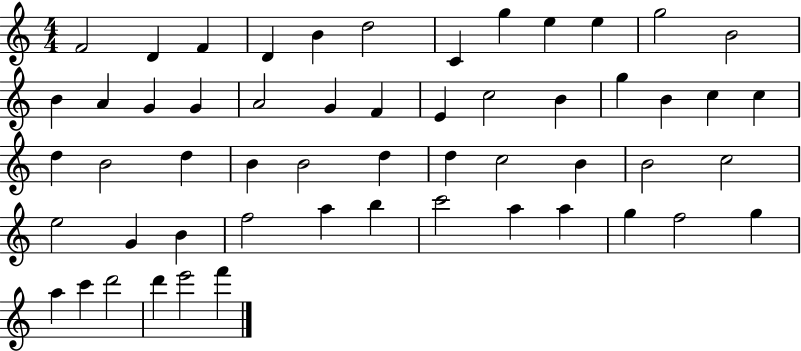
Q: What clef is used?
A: treble